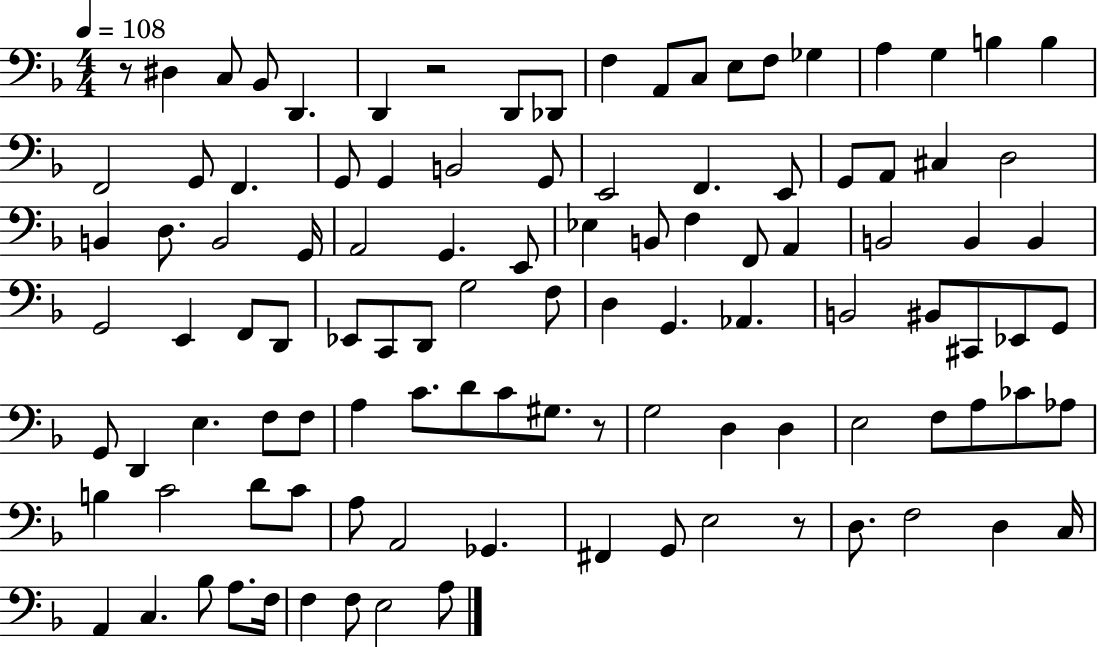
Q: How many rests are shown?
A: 4